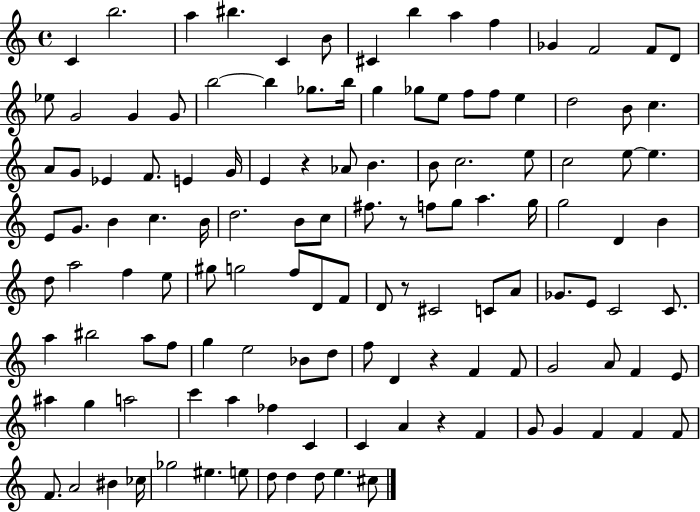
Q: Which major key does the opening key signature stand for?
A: C major